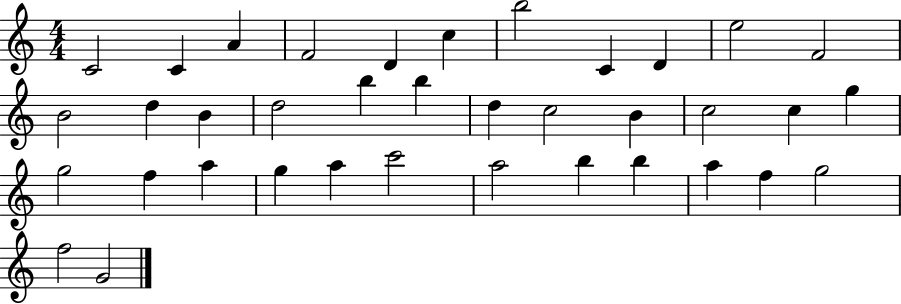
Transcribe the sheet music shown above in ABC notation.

X:1
T:
M:4/4
L:1/8
K:C
C4 C2 A2 | F4 D2 c2 | b4 C2 D2 | e4 F4 |
B4 d2 B2 | d4 b2 b2 | d2 c4 B2 | c4 c2 g2 |
g4 f2 a2 | g2 a2 c'4 | a4 b2 b2 | a2 f2 g4 |
f4 G4 |]